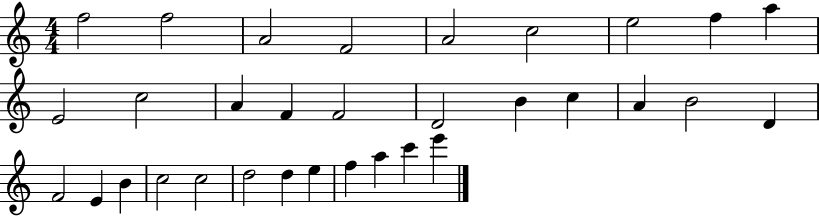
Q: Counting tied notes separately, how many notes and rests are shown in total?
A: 32